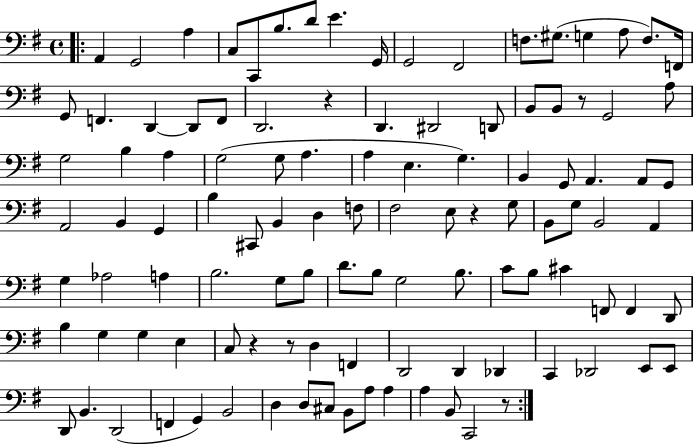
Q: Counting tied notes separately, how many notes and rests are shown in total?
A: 110